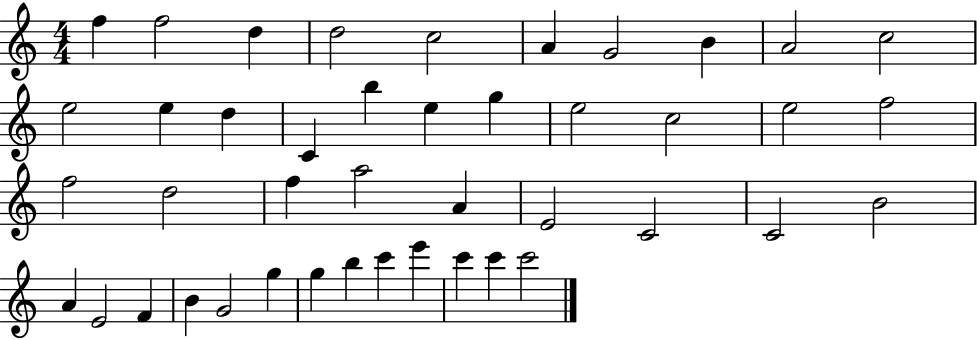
X:1
T:
M:4/4
L:1/8
K:C
f2 f4 d2 | d4 c4 | A2 G4 B2 | A4 c4 |
e4 e2 d2 | C2 b2 e2 g2 | e4 c4 | e4 f4 |
f4 d4 | f2 a4 A2 | E4 C4 | C4 B4 |
A2 E4 F2 | B2 G4 g2 | g2 b2 c'2 e'2 | c'2 c'2 c'4 |]